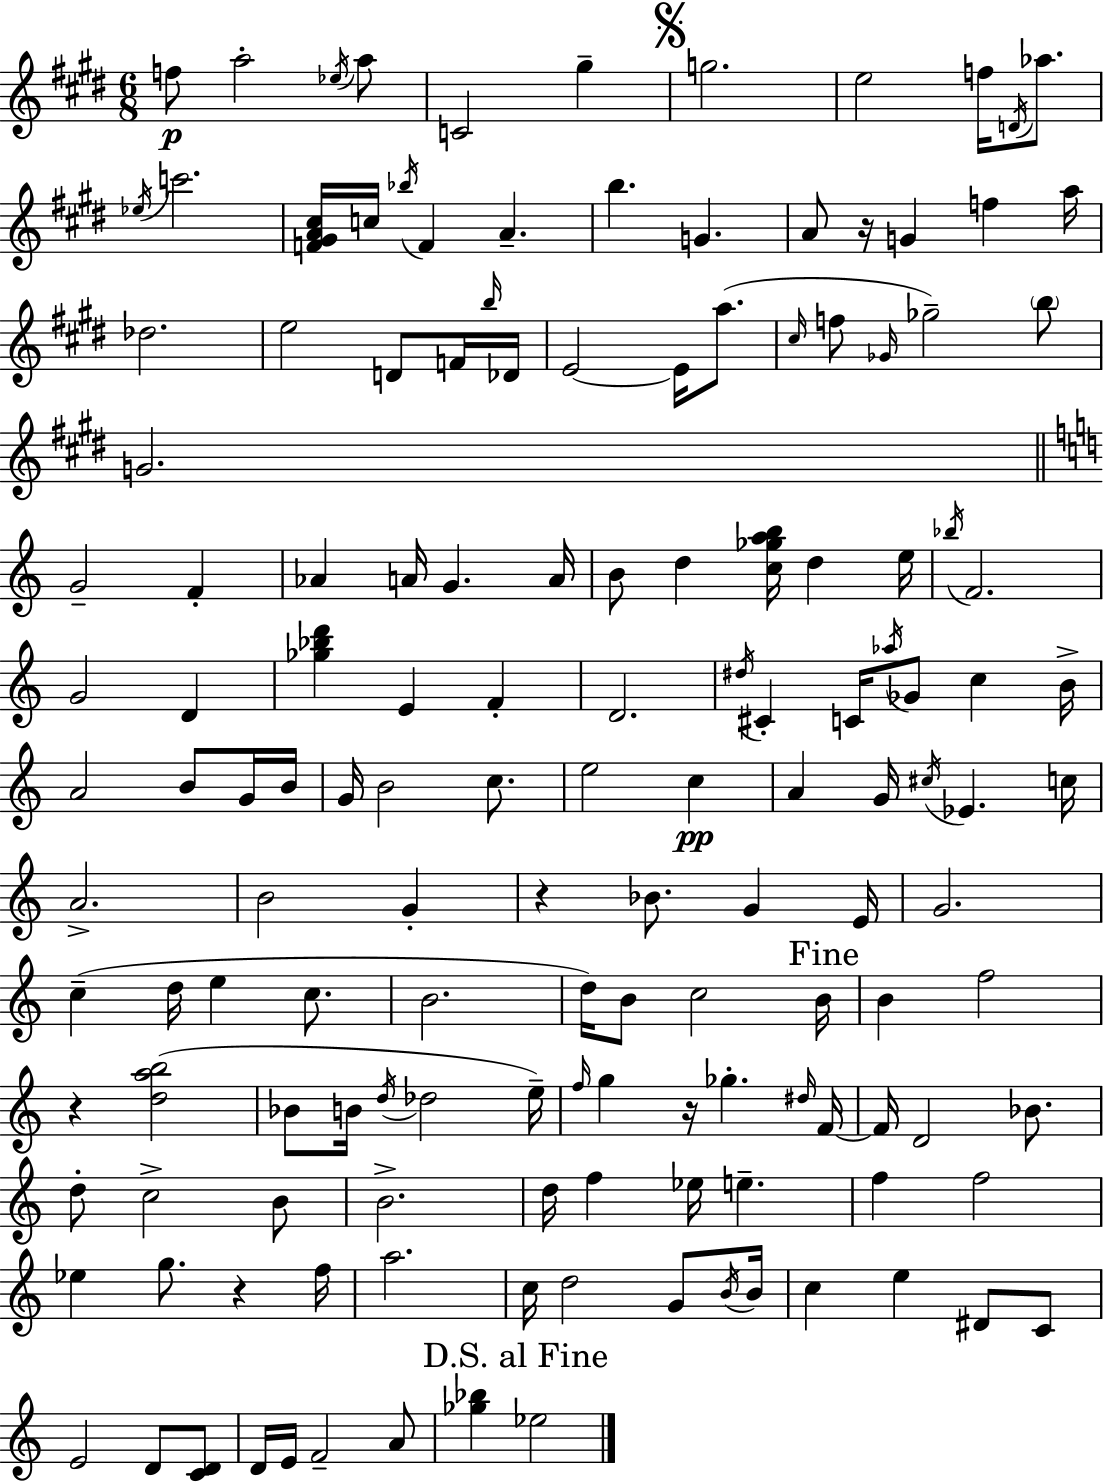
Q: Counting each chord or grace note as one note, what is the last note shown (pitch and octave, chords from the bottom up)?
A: Eb5